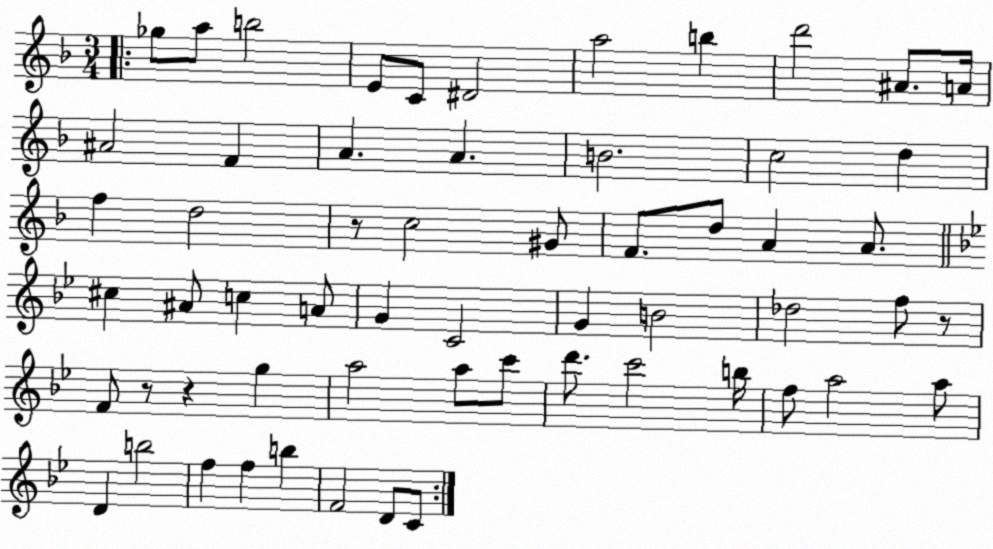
X:1
T:
M:3/4
L:1/8
K:F
|: _g a =b4 | E C ^D4 | a4 =b2 | d'4 ^A3/2 =A/2 |
^A4 F2 | A3 A3 | =B6 | c4 d2 |
f2 d4 | z c4 ^G | F3/2 d A2 A3/2 ||
K:Gm
^c2 ^A =c2 =A | G2 C4 | G2 =B4 | _d4 f z |
F z z2 g2 | a4 a c' | d'3/2 c'4 =b/2 | f a4 a |
D2 =b4 | f2 f2 =b2 | F4 D C :|